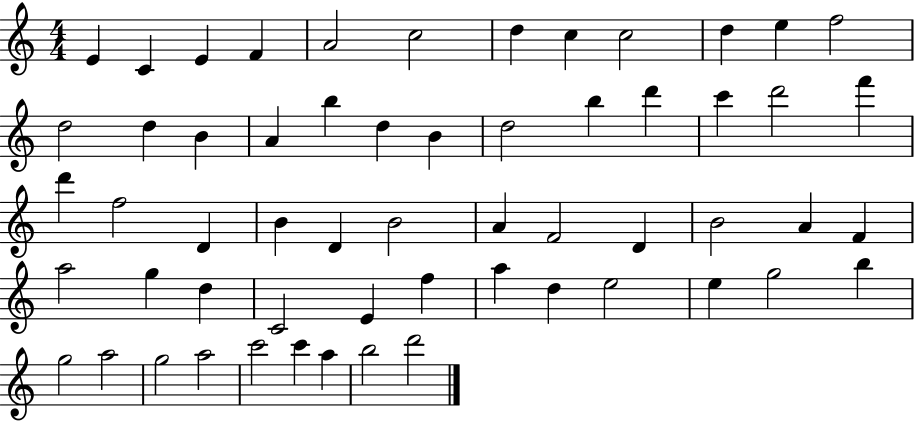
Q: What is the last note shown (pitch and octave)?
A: D6